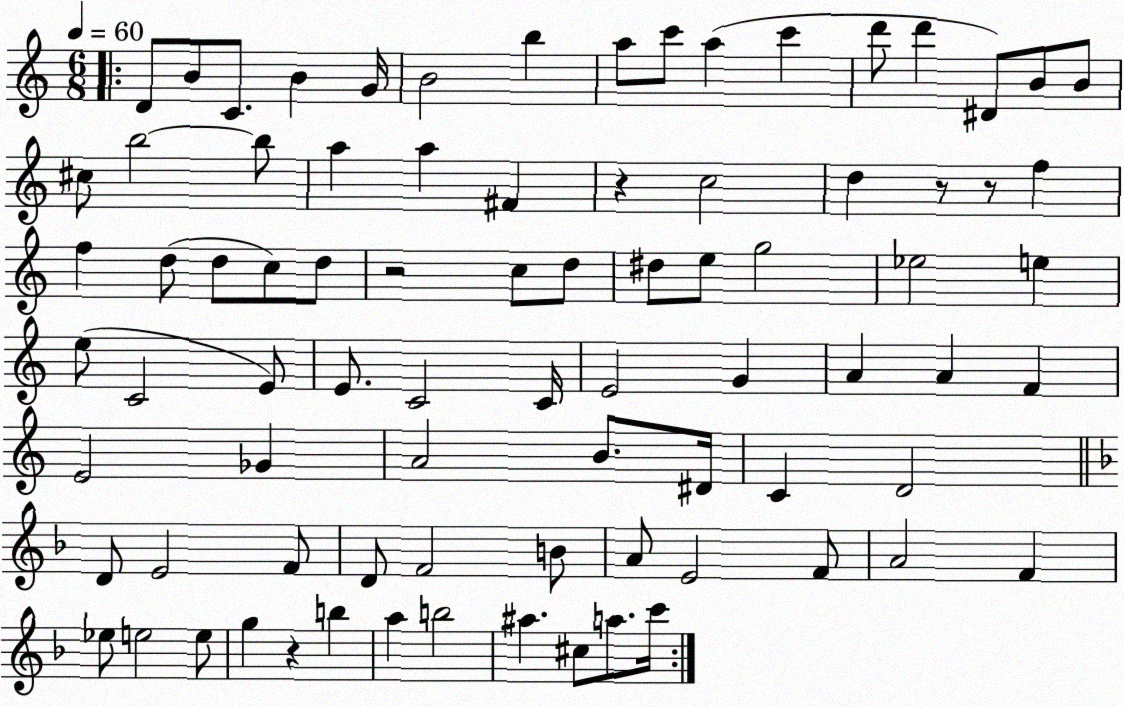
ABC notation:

X:1
T:
M:6/8
L:1/8
Q:1/4=60
K:C
|: D B C3/2 B2 G/2 | B4 b2 | a c' (a2 c'2 | d' d'2 ^D) B B |
^c b4- b | a2 a2 ^F2 | z2 c4 | d2 z z f2 |
f2 (d d c) d | z4 c d | ^d e g4 | _e4 =e2 |
(e C4 E) | E3/2 C4 C/2 | E4 G2 | A2 A2 F2 |
E4 _G2 | A4 B3/2 ^D/2 | C2 D4 ||
K:Dm
D E4 F | D F4 =B | A E4 F | A4 F2 |
_e =e4 =e | g2 z2 =b2 | a2 =b4 | ^a3 ^c =a3/2 =c'/2 :|